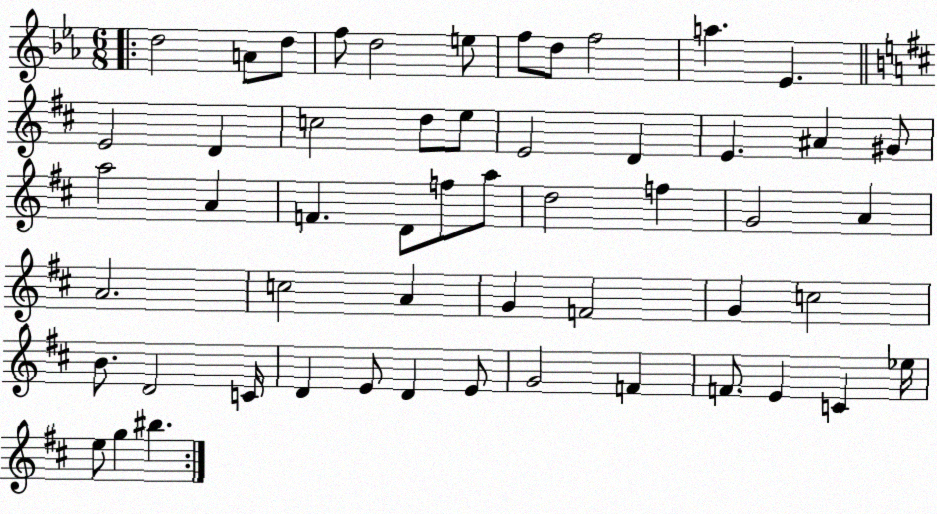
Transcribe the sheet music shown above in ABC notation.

X:1
T:
M:6/8
L:1/8
K:Eb
|: d4 =A d | f d4 =e | f d f4 | =a3 E3 ||
K:D
E4 D2 | =c4 d e | E4 D2 | E3 ^A2 ^G |
a4 A2 | =F3 D =f a | d4 =f2 | G4 A2 |
A6 | =c4 A2 | G2 =F4 | G2 =c4 |
B3/2 D4 =C/2 | D2 E D2 E | G4 =F2 | =F3/2 E2 =C2 _e/2 |
e g2 ^b3 :|